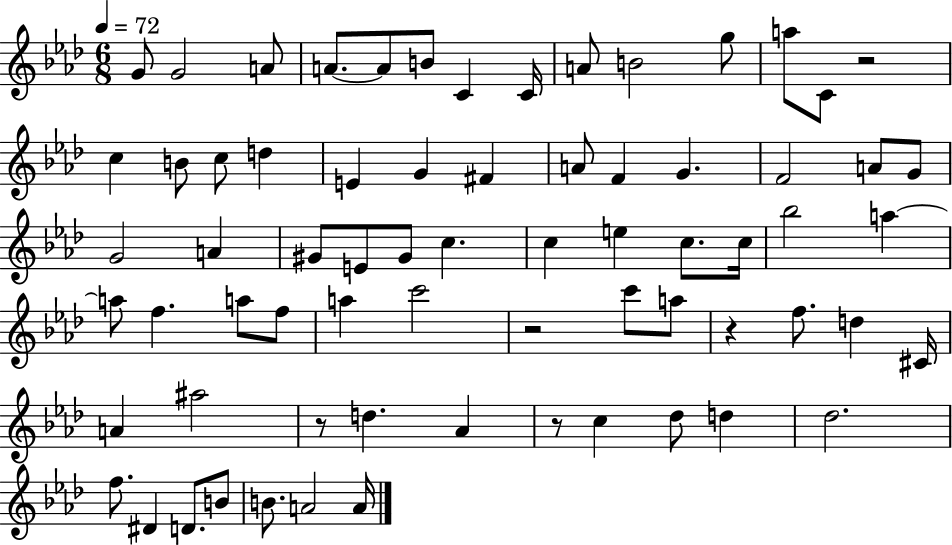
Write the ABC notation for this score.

X:1
T:
M:6/8
L:1/8
Q:1/4=72
K:Ab
G G4 =A | =A3/2- =A =B C2 C/2 | =A =B4 g | =a C z4 |
c2 =B c =d2 | =E2 G2 ^F2 | =A F2 G3 | F4 =A G |
G4 =A2 | ^G =E ^G c3 | c2 =e2 c3/2 c/2 | b4 =a2- |
=a f3 =a f | =a2 c'4 | z4 c' =a | z2 f3/2 =d2 ^C/2 |
=A2 ^a4 | z =d3 A2 | z c2 d =d2 | d6 |
f3/2 ^D2 =D3/2 =B | =B3/2 =A4 =A/2 |]